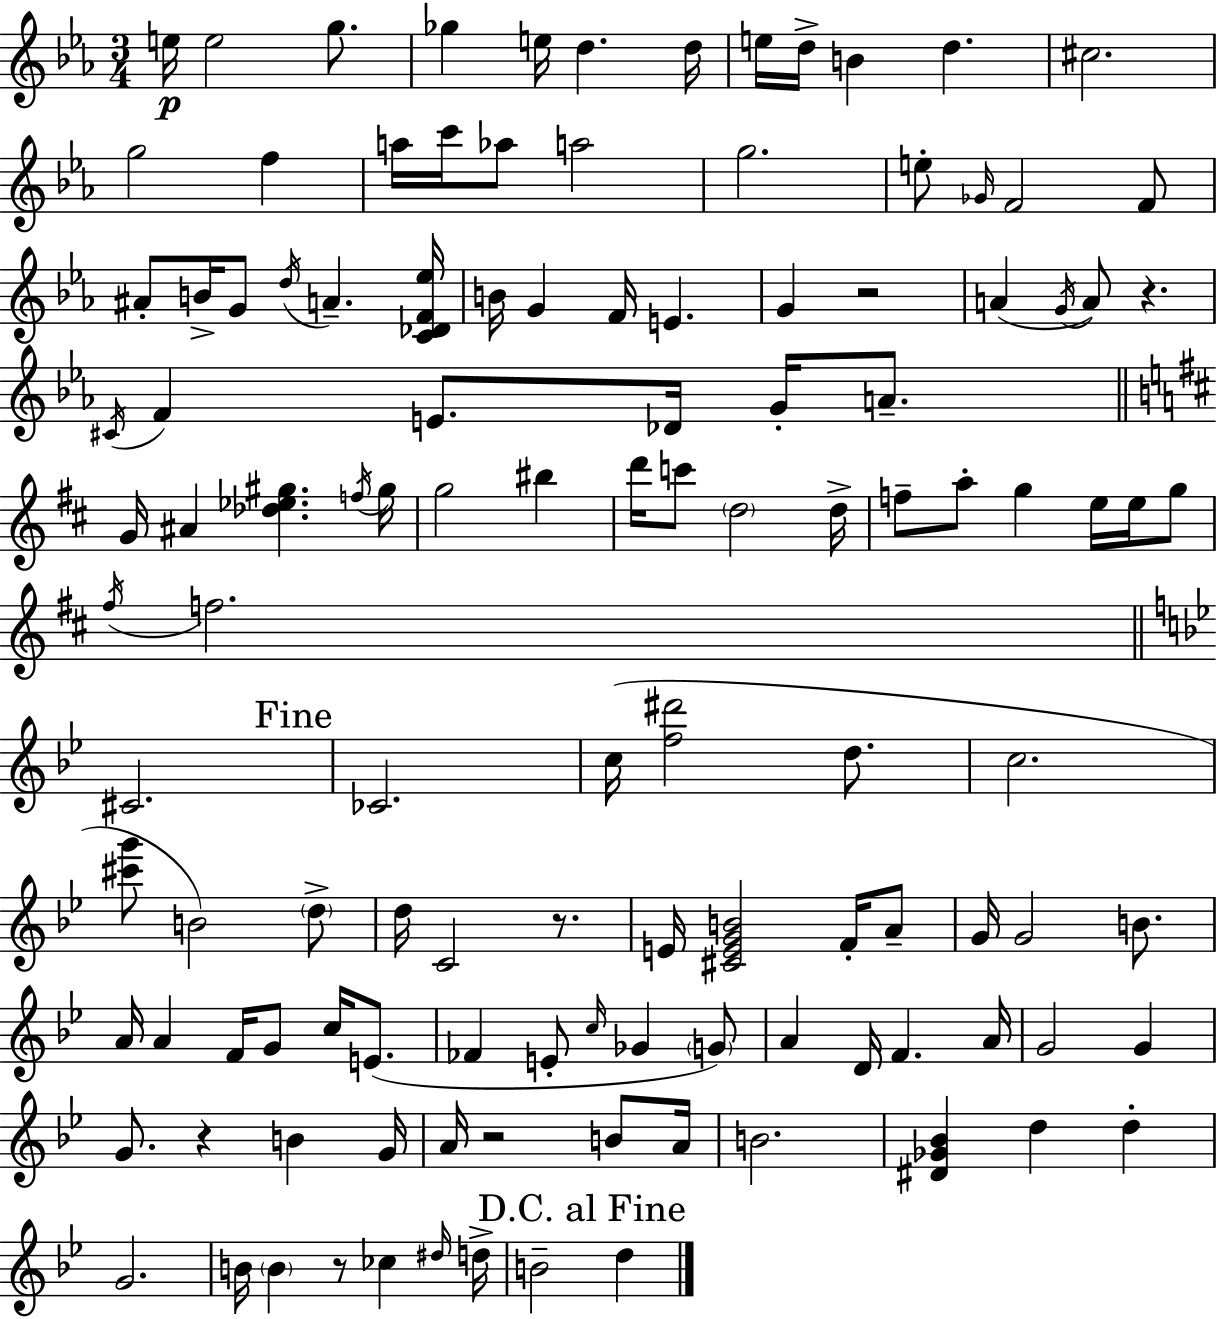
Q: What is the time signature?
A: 3/4